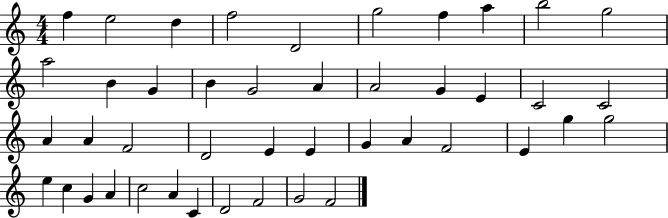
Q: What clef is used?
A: treble